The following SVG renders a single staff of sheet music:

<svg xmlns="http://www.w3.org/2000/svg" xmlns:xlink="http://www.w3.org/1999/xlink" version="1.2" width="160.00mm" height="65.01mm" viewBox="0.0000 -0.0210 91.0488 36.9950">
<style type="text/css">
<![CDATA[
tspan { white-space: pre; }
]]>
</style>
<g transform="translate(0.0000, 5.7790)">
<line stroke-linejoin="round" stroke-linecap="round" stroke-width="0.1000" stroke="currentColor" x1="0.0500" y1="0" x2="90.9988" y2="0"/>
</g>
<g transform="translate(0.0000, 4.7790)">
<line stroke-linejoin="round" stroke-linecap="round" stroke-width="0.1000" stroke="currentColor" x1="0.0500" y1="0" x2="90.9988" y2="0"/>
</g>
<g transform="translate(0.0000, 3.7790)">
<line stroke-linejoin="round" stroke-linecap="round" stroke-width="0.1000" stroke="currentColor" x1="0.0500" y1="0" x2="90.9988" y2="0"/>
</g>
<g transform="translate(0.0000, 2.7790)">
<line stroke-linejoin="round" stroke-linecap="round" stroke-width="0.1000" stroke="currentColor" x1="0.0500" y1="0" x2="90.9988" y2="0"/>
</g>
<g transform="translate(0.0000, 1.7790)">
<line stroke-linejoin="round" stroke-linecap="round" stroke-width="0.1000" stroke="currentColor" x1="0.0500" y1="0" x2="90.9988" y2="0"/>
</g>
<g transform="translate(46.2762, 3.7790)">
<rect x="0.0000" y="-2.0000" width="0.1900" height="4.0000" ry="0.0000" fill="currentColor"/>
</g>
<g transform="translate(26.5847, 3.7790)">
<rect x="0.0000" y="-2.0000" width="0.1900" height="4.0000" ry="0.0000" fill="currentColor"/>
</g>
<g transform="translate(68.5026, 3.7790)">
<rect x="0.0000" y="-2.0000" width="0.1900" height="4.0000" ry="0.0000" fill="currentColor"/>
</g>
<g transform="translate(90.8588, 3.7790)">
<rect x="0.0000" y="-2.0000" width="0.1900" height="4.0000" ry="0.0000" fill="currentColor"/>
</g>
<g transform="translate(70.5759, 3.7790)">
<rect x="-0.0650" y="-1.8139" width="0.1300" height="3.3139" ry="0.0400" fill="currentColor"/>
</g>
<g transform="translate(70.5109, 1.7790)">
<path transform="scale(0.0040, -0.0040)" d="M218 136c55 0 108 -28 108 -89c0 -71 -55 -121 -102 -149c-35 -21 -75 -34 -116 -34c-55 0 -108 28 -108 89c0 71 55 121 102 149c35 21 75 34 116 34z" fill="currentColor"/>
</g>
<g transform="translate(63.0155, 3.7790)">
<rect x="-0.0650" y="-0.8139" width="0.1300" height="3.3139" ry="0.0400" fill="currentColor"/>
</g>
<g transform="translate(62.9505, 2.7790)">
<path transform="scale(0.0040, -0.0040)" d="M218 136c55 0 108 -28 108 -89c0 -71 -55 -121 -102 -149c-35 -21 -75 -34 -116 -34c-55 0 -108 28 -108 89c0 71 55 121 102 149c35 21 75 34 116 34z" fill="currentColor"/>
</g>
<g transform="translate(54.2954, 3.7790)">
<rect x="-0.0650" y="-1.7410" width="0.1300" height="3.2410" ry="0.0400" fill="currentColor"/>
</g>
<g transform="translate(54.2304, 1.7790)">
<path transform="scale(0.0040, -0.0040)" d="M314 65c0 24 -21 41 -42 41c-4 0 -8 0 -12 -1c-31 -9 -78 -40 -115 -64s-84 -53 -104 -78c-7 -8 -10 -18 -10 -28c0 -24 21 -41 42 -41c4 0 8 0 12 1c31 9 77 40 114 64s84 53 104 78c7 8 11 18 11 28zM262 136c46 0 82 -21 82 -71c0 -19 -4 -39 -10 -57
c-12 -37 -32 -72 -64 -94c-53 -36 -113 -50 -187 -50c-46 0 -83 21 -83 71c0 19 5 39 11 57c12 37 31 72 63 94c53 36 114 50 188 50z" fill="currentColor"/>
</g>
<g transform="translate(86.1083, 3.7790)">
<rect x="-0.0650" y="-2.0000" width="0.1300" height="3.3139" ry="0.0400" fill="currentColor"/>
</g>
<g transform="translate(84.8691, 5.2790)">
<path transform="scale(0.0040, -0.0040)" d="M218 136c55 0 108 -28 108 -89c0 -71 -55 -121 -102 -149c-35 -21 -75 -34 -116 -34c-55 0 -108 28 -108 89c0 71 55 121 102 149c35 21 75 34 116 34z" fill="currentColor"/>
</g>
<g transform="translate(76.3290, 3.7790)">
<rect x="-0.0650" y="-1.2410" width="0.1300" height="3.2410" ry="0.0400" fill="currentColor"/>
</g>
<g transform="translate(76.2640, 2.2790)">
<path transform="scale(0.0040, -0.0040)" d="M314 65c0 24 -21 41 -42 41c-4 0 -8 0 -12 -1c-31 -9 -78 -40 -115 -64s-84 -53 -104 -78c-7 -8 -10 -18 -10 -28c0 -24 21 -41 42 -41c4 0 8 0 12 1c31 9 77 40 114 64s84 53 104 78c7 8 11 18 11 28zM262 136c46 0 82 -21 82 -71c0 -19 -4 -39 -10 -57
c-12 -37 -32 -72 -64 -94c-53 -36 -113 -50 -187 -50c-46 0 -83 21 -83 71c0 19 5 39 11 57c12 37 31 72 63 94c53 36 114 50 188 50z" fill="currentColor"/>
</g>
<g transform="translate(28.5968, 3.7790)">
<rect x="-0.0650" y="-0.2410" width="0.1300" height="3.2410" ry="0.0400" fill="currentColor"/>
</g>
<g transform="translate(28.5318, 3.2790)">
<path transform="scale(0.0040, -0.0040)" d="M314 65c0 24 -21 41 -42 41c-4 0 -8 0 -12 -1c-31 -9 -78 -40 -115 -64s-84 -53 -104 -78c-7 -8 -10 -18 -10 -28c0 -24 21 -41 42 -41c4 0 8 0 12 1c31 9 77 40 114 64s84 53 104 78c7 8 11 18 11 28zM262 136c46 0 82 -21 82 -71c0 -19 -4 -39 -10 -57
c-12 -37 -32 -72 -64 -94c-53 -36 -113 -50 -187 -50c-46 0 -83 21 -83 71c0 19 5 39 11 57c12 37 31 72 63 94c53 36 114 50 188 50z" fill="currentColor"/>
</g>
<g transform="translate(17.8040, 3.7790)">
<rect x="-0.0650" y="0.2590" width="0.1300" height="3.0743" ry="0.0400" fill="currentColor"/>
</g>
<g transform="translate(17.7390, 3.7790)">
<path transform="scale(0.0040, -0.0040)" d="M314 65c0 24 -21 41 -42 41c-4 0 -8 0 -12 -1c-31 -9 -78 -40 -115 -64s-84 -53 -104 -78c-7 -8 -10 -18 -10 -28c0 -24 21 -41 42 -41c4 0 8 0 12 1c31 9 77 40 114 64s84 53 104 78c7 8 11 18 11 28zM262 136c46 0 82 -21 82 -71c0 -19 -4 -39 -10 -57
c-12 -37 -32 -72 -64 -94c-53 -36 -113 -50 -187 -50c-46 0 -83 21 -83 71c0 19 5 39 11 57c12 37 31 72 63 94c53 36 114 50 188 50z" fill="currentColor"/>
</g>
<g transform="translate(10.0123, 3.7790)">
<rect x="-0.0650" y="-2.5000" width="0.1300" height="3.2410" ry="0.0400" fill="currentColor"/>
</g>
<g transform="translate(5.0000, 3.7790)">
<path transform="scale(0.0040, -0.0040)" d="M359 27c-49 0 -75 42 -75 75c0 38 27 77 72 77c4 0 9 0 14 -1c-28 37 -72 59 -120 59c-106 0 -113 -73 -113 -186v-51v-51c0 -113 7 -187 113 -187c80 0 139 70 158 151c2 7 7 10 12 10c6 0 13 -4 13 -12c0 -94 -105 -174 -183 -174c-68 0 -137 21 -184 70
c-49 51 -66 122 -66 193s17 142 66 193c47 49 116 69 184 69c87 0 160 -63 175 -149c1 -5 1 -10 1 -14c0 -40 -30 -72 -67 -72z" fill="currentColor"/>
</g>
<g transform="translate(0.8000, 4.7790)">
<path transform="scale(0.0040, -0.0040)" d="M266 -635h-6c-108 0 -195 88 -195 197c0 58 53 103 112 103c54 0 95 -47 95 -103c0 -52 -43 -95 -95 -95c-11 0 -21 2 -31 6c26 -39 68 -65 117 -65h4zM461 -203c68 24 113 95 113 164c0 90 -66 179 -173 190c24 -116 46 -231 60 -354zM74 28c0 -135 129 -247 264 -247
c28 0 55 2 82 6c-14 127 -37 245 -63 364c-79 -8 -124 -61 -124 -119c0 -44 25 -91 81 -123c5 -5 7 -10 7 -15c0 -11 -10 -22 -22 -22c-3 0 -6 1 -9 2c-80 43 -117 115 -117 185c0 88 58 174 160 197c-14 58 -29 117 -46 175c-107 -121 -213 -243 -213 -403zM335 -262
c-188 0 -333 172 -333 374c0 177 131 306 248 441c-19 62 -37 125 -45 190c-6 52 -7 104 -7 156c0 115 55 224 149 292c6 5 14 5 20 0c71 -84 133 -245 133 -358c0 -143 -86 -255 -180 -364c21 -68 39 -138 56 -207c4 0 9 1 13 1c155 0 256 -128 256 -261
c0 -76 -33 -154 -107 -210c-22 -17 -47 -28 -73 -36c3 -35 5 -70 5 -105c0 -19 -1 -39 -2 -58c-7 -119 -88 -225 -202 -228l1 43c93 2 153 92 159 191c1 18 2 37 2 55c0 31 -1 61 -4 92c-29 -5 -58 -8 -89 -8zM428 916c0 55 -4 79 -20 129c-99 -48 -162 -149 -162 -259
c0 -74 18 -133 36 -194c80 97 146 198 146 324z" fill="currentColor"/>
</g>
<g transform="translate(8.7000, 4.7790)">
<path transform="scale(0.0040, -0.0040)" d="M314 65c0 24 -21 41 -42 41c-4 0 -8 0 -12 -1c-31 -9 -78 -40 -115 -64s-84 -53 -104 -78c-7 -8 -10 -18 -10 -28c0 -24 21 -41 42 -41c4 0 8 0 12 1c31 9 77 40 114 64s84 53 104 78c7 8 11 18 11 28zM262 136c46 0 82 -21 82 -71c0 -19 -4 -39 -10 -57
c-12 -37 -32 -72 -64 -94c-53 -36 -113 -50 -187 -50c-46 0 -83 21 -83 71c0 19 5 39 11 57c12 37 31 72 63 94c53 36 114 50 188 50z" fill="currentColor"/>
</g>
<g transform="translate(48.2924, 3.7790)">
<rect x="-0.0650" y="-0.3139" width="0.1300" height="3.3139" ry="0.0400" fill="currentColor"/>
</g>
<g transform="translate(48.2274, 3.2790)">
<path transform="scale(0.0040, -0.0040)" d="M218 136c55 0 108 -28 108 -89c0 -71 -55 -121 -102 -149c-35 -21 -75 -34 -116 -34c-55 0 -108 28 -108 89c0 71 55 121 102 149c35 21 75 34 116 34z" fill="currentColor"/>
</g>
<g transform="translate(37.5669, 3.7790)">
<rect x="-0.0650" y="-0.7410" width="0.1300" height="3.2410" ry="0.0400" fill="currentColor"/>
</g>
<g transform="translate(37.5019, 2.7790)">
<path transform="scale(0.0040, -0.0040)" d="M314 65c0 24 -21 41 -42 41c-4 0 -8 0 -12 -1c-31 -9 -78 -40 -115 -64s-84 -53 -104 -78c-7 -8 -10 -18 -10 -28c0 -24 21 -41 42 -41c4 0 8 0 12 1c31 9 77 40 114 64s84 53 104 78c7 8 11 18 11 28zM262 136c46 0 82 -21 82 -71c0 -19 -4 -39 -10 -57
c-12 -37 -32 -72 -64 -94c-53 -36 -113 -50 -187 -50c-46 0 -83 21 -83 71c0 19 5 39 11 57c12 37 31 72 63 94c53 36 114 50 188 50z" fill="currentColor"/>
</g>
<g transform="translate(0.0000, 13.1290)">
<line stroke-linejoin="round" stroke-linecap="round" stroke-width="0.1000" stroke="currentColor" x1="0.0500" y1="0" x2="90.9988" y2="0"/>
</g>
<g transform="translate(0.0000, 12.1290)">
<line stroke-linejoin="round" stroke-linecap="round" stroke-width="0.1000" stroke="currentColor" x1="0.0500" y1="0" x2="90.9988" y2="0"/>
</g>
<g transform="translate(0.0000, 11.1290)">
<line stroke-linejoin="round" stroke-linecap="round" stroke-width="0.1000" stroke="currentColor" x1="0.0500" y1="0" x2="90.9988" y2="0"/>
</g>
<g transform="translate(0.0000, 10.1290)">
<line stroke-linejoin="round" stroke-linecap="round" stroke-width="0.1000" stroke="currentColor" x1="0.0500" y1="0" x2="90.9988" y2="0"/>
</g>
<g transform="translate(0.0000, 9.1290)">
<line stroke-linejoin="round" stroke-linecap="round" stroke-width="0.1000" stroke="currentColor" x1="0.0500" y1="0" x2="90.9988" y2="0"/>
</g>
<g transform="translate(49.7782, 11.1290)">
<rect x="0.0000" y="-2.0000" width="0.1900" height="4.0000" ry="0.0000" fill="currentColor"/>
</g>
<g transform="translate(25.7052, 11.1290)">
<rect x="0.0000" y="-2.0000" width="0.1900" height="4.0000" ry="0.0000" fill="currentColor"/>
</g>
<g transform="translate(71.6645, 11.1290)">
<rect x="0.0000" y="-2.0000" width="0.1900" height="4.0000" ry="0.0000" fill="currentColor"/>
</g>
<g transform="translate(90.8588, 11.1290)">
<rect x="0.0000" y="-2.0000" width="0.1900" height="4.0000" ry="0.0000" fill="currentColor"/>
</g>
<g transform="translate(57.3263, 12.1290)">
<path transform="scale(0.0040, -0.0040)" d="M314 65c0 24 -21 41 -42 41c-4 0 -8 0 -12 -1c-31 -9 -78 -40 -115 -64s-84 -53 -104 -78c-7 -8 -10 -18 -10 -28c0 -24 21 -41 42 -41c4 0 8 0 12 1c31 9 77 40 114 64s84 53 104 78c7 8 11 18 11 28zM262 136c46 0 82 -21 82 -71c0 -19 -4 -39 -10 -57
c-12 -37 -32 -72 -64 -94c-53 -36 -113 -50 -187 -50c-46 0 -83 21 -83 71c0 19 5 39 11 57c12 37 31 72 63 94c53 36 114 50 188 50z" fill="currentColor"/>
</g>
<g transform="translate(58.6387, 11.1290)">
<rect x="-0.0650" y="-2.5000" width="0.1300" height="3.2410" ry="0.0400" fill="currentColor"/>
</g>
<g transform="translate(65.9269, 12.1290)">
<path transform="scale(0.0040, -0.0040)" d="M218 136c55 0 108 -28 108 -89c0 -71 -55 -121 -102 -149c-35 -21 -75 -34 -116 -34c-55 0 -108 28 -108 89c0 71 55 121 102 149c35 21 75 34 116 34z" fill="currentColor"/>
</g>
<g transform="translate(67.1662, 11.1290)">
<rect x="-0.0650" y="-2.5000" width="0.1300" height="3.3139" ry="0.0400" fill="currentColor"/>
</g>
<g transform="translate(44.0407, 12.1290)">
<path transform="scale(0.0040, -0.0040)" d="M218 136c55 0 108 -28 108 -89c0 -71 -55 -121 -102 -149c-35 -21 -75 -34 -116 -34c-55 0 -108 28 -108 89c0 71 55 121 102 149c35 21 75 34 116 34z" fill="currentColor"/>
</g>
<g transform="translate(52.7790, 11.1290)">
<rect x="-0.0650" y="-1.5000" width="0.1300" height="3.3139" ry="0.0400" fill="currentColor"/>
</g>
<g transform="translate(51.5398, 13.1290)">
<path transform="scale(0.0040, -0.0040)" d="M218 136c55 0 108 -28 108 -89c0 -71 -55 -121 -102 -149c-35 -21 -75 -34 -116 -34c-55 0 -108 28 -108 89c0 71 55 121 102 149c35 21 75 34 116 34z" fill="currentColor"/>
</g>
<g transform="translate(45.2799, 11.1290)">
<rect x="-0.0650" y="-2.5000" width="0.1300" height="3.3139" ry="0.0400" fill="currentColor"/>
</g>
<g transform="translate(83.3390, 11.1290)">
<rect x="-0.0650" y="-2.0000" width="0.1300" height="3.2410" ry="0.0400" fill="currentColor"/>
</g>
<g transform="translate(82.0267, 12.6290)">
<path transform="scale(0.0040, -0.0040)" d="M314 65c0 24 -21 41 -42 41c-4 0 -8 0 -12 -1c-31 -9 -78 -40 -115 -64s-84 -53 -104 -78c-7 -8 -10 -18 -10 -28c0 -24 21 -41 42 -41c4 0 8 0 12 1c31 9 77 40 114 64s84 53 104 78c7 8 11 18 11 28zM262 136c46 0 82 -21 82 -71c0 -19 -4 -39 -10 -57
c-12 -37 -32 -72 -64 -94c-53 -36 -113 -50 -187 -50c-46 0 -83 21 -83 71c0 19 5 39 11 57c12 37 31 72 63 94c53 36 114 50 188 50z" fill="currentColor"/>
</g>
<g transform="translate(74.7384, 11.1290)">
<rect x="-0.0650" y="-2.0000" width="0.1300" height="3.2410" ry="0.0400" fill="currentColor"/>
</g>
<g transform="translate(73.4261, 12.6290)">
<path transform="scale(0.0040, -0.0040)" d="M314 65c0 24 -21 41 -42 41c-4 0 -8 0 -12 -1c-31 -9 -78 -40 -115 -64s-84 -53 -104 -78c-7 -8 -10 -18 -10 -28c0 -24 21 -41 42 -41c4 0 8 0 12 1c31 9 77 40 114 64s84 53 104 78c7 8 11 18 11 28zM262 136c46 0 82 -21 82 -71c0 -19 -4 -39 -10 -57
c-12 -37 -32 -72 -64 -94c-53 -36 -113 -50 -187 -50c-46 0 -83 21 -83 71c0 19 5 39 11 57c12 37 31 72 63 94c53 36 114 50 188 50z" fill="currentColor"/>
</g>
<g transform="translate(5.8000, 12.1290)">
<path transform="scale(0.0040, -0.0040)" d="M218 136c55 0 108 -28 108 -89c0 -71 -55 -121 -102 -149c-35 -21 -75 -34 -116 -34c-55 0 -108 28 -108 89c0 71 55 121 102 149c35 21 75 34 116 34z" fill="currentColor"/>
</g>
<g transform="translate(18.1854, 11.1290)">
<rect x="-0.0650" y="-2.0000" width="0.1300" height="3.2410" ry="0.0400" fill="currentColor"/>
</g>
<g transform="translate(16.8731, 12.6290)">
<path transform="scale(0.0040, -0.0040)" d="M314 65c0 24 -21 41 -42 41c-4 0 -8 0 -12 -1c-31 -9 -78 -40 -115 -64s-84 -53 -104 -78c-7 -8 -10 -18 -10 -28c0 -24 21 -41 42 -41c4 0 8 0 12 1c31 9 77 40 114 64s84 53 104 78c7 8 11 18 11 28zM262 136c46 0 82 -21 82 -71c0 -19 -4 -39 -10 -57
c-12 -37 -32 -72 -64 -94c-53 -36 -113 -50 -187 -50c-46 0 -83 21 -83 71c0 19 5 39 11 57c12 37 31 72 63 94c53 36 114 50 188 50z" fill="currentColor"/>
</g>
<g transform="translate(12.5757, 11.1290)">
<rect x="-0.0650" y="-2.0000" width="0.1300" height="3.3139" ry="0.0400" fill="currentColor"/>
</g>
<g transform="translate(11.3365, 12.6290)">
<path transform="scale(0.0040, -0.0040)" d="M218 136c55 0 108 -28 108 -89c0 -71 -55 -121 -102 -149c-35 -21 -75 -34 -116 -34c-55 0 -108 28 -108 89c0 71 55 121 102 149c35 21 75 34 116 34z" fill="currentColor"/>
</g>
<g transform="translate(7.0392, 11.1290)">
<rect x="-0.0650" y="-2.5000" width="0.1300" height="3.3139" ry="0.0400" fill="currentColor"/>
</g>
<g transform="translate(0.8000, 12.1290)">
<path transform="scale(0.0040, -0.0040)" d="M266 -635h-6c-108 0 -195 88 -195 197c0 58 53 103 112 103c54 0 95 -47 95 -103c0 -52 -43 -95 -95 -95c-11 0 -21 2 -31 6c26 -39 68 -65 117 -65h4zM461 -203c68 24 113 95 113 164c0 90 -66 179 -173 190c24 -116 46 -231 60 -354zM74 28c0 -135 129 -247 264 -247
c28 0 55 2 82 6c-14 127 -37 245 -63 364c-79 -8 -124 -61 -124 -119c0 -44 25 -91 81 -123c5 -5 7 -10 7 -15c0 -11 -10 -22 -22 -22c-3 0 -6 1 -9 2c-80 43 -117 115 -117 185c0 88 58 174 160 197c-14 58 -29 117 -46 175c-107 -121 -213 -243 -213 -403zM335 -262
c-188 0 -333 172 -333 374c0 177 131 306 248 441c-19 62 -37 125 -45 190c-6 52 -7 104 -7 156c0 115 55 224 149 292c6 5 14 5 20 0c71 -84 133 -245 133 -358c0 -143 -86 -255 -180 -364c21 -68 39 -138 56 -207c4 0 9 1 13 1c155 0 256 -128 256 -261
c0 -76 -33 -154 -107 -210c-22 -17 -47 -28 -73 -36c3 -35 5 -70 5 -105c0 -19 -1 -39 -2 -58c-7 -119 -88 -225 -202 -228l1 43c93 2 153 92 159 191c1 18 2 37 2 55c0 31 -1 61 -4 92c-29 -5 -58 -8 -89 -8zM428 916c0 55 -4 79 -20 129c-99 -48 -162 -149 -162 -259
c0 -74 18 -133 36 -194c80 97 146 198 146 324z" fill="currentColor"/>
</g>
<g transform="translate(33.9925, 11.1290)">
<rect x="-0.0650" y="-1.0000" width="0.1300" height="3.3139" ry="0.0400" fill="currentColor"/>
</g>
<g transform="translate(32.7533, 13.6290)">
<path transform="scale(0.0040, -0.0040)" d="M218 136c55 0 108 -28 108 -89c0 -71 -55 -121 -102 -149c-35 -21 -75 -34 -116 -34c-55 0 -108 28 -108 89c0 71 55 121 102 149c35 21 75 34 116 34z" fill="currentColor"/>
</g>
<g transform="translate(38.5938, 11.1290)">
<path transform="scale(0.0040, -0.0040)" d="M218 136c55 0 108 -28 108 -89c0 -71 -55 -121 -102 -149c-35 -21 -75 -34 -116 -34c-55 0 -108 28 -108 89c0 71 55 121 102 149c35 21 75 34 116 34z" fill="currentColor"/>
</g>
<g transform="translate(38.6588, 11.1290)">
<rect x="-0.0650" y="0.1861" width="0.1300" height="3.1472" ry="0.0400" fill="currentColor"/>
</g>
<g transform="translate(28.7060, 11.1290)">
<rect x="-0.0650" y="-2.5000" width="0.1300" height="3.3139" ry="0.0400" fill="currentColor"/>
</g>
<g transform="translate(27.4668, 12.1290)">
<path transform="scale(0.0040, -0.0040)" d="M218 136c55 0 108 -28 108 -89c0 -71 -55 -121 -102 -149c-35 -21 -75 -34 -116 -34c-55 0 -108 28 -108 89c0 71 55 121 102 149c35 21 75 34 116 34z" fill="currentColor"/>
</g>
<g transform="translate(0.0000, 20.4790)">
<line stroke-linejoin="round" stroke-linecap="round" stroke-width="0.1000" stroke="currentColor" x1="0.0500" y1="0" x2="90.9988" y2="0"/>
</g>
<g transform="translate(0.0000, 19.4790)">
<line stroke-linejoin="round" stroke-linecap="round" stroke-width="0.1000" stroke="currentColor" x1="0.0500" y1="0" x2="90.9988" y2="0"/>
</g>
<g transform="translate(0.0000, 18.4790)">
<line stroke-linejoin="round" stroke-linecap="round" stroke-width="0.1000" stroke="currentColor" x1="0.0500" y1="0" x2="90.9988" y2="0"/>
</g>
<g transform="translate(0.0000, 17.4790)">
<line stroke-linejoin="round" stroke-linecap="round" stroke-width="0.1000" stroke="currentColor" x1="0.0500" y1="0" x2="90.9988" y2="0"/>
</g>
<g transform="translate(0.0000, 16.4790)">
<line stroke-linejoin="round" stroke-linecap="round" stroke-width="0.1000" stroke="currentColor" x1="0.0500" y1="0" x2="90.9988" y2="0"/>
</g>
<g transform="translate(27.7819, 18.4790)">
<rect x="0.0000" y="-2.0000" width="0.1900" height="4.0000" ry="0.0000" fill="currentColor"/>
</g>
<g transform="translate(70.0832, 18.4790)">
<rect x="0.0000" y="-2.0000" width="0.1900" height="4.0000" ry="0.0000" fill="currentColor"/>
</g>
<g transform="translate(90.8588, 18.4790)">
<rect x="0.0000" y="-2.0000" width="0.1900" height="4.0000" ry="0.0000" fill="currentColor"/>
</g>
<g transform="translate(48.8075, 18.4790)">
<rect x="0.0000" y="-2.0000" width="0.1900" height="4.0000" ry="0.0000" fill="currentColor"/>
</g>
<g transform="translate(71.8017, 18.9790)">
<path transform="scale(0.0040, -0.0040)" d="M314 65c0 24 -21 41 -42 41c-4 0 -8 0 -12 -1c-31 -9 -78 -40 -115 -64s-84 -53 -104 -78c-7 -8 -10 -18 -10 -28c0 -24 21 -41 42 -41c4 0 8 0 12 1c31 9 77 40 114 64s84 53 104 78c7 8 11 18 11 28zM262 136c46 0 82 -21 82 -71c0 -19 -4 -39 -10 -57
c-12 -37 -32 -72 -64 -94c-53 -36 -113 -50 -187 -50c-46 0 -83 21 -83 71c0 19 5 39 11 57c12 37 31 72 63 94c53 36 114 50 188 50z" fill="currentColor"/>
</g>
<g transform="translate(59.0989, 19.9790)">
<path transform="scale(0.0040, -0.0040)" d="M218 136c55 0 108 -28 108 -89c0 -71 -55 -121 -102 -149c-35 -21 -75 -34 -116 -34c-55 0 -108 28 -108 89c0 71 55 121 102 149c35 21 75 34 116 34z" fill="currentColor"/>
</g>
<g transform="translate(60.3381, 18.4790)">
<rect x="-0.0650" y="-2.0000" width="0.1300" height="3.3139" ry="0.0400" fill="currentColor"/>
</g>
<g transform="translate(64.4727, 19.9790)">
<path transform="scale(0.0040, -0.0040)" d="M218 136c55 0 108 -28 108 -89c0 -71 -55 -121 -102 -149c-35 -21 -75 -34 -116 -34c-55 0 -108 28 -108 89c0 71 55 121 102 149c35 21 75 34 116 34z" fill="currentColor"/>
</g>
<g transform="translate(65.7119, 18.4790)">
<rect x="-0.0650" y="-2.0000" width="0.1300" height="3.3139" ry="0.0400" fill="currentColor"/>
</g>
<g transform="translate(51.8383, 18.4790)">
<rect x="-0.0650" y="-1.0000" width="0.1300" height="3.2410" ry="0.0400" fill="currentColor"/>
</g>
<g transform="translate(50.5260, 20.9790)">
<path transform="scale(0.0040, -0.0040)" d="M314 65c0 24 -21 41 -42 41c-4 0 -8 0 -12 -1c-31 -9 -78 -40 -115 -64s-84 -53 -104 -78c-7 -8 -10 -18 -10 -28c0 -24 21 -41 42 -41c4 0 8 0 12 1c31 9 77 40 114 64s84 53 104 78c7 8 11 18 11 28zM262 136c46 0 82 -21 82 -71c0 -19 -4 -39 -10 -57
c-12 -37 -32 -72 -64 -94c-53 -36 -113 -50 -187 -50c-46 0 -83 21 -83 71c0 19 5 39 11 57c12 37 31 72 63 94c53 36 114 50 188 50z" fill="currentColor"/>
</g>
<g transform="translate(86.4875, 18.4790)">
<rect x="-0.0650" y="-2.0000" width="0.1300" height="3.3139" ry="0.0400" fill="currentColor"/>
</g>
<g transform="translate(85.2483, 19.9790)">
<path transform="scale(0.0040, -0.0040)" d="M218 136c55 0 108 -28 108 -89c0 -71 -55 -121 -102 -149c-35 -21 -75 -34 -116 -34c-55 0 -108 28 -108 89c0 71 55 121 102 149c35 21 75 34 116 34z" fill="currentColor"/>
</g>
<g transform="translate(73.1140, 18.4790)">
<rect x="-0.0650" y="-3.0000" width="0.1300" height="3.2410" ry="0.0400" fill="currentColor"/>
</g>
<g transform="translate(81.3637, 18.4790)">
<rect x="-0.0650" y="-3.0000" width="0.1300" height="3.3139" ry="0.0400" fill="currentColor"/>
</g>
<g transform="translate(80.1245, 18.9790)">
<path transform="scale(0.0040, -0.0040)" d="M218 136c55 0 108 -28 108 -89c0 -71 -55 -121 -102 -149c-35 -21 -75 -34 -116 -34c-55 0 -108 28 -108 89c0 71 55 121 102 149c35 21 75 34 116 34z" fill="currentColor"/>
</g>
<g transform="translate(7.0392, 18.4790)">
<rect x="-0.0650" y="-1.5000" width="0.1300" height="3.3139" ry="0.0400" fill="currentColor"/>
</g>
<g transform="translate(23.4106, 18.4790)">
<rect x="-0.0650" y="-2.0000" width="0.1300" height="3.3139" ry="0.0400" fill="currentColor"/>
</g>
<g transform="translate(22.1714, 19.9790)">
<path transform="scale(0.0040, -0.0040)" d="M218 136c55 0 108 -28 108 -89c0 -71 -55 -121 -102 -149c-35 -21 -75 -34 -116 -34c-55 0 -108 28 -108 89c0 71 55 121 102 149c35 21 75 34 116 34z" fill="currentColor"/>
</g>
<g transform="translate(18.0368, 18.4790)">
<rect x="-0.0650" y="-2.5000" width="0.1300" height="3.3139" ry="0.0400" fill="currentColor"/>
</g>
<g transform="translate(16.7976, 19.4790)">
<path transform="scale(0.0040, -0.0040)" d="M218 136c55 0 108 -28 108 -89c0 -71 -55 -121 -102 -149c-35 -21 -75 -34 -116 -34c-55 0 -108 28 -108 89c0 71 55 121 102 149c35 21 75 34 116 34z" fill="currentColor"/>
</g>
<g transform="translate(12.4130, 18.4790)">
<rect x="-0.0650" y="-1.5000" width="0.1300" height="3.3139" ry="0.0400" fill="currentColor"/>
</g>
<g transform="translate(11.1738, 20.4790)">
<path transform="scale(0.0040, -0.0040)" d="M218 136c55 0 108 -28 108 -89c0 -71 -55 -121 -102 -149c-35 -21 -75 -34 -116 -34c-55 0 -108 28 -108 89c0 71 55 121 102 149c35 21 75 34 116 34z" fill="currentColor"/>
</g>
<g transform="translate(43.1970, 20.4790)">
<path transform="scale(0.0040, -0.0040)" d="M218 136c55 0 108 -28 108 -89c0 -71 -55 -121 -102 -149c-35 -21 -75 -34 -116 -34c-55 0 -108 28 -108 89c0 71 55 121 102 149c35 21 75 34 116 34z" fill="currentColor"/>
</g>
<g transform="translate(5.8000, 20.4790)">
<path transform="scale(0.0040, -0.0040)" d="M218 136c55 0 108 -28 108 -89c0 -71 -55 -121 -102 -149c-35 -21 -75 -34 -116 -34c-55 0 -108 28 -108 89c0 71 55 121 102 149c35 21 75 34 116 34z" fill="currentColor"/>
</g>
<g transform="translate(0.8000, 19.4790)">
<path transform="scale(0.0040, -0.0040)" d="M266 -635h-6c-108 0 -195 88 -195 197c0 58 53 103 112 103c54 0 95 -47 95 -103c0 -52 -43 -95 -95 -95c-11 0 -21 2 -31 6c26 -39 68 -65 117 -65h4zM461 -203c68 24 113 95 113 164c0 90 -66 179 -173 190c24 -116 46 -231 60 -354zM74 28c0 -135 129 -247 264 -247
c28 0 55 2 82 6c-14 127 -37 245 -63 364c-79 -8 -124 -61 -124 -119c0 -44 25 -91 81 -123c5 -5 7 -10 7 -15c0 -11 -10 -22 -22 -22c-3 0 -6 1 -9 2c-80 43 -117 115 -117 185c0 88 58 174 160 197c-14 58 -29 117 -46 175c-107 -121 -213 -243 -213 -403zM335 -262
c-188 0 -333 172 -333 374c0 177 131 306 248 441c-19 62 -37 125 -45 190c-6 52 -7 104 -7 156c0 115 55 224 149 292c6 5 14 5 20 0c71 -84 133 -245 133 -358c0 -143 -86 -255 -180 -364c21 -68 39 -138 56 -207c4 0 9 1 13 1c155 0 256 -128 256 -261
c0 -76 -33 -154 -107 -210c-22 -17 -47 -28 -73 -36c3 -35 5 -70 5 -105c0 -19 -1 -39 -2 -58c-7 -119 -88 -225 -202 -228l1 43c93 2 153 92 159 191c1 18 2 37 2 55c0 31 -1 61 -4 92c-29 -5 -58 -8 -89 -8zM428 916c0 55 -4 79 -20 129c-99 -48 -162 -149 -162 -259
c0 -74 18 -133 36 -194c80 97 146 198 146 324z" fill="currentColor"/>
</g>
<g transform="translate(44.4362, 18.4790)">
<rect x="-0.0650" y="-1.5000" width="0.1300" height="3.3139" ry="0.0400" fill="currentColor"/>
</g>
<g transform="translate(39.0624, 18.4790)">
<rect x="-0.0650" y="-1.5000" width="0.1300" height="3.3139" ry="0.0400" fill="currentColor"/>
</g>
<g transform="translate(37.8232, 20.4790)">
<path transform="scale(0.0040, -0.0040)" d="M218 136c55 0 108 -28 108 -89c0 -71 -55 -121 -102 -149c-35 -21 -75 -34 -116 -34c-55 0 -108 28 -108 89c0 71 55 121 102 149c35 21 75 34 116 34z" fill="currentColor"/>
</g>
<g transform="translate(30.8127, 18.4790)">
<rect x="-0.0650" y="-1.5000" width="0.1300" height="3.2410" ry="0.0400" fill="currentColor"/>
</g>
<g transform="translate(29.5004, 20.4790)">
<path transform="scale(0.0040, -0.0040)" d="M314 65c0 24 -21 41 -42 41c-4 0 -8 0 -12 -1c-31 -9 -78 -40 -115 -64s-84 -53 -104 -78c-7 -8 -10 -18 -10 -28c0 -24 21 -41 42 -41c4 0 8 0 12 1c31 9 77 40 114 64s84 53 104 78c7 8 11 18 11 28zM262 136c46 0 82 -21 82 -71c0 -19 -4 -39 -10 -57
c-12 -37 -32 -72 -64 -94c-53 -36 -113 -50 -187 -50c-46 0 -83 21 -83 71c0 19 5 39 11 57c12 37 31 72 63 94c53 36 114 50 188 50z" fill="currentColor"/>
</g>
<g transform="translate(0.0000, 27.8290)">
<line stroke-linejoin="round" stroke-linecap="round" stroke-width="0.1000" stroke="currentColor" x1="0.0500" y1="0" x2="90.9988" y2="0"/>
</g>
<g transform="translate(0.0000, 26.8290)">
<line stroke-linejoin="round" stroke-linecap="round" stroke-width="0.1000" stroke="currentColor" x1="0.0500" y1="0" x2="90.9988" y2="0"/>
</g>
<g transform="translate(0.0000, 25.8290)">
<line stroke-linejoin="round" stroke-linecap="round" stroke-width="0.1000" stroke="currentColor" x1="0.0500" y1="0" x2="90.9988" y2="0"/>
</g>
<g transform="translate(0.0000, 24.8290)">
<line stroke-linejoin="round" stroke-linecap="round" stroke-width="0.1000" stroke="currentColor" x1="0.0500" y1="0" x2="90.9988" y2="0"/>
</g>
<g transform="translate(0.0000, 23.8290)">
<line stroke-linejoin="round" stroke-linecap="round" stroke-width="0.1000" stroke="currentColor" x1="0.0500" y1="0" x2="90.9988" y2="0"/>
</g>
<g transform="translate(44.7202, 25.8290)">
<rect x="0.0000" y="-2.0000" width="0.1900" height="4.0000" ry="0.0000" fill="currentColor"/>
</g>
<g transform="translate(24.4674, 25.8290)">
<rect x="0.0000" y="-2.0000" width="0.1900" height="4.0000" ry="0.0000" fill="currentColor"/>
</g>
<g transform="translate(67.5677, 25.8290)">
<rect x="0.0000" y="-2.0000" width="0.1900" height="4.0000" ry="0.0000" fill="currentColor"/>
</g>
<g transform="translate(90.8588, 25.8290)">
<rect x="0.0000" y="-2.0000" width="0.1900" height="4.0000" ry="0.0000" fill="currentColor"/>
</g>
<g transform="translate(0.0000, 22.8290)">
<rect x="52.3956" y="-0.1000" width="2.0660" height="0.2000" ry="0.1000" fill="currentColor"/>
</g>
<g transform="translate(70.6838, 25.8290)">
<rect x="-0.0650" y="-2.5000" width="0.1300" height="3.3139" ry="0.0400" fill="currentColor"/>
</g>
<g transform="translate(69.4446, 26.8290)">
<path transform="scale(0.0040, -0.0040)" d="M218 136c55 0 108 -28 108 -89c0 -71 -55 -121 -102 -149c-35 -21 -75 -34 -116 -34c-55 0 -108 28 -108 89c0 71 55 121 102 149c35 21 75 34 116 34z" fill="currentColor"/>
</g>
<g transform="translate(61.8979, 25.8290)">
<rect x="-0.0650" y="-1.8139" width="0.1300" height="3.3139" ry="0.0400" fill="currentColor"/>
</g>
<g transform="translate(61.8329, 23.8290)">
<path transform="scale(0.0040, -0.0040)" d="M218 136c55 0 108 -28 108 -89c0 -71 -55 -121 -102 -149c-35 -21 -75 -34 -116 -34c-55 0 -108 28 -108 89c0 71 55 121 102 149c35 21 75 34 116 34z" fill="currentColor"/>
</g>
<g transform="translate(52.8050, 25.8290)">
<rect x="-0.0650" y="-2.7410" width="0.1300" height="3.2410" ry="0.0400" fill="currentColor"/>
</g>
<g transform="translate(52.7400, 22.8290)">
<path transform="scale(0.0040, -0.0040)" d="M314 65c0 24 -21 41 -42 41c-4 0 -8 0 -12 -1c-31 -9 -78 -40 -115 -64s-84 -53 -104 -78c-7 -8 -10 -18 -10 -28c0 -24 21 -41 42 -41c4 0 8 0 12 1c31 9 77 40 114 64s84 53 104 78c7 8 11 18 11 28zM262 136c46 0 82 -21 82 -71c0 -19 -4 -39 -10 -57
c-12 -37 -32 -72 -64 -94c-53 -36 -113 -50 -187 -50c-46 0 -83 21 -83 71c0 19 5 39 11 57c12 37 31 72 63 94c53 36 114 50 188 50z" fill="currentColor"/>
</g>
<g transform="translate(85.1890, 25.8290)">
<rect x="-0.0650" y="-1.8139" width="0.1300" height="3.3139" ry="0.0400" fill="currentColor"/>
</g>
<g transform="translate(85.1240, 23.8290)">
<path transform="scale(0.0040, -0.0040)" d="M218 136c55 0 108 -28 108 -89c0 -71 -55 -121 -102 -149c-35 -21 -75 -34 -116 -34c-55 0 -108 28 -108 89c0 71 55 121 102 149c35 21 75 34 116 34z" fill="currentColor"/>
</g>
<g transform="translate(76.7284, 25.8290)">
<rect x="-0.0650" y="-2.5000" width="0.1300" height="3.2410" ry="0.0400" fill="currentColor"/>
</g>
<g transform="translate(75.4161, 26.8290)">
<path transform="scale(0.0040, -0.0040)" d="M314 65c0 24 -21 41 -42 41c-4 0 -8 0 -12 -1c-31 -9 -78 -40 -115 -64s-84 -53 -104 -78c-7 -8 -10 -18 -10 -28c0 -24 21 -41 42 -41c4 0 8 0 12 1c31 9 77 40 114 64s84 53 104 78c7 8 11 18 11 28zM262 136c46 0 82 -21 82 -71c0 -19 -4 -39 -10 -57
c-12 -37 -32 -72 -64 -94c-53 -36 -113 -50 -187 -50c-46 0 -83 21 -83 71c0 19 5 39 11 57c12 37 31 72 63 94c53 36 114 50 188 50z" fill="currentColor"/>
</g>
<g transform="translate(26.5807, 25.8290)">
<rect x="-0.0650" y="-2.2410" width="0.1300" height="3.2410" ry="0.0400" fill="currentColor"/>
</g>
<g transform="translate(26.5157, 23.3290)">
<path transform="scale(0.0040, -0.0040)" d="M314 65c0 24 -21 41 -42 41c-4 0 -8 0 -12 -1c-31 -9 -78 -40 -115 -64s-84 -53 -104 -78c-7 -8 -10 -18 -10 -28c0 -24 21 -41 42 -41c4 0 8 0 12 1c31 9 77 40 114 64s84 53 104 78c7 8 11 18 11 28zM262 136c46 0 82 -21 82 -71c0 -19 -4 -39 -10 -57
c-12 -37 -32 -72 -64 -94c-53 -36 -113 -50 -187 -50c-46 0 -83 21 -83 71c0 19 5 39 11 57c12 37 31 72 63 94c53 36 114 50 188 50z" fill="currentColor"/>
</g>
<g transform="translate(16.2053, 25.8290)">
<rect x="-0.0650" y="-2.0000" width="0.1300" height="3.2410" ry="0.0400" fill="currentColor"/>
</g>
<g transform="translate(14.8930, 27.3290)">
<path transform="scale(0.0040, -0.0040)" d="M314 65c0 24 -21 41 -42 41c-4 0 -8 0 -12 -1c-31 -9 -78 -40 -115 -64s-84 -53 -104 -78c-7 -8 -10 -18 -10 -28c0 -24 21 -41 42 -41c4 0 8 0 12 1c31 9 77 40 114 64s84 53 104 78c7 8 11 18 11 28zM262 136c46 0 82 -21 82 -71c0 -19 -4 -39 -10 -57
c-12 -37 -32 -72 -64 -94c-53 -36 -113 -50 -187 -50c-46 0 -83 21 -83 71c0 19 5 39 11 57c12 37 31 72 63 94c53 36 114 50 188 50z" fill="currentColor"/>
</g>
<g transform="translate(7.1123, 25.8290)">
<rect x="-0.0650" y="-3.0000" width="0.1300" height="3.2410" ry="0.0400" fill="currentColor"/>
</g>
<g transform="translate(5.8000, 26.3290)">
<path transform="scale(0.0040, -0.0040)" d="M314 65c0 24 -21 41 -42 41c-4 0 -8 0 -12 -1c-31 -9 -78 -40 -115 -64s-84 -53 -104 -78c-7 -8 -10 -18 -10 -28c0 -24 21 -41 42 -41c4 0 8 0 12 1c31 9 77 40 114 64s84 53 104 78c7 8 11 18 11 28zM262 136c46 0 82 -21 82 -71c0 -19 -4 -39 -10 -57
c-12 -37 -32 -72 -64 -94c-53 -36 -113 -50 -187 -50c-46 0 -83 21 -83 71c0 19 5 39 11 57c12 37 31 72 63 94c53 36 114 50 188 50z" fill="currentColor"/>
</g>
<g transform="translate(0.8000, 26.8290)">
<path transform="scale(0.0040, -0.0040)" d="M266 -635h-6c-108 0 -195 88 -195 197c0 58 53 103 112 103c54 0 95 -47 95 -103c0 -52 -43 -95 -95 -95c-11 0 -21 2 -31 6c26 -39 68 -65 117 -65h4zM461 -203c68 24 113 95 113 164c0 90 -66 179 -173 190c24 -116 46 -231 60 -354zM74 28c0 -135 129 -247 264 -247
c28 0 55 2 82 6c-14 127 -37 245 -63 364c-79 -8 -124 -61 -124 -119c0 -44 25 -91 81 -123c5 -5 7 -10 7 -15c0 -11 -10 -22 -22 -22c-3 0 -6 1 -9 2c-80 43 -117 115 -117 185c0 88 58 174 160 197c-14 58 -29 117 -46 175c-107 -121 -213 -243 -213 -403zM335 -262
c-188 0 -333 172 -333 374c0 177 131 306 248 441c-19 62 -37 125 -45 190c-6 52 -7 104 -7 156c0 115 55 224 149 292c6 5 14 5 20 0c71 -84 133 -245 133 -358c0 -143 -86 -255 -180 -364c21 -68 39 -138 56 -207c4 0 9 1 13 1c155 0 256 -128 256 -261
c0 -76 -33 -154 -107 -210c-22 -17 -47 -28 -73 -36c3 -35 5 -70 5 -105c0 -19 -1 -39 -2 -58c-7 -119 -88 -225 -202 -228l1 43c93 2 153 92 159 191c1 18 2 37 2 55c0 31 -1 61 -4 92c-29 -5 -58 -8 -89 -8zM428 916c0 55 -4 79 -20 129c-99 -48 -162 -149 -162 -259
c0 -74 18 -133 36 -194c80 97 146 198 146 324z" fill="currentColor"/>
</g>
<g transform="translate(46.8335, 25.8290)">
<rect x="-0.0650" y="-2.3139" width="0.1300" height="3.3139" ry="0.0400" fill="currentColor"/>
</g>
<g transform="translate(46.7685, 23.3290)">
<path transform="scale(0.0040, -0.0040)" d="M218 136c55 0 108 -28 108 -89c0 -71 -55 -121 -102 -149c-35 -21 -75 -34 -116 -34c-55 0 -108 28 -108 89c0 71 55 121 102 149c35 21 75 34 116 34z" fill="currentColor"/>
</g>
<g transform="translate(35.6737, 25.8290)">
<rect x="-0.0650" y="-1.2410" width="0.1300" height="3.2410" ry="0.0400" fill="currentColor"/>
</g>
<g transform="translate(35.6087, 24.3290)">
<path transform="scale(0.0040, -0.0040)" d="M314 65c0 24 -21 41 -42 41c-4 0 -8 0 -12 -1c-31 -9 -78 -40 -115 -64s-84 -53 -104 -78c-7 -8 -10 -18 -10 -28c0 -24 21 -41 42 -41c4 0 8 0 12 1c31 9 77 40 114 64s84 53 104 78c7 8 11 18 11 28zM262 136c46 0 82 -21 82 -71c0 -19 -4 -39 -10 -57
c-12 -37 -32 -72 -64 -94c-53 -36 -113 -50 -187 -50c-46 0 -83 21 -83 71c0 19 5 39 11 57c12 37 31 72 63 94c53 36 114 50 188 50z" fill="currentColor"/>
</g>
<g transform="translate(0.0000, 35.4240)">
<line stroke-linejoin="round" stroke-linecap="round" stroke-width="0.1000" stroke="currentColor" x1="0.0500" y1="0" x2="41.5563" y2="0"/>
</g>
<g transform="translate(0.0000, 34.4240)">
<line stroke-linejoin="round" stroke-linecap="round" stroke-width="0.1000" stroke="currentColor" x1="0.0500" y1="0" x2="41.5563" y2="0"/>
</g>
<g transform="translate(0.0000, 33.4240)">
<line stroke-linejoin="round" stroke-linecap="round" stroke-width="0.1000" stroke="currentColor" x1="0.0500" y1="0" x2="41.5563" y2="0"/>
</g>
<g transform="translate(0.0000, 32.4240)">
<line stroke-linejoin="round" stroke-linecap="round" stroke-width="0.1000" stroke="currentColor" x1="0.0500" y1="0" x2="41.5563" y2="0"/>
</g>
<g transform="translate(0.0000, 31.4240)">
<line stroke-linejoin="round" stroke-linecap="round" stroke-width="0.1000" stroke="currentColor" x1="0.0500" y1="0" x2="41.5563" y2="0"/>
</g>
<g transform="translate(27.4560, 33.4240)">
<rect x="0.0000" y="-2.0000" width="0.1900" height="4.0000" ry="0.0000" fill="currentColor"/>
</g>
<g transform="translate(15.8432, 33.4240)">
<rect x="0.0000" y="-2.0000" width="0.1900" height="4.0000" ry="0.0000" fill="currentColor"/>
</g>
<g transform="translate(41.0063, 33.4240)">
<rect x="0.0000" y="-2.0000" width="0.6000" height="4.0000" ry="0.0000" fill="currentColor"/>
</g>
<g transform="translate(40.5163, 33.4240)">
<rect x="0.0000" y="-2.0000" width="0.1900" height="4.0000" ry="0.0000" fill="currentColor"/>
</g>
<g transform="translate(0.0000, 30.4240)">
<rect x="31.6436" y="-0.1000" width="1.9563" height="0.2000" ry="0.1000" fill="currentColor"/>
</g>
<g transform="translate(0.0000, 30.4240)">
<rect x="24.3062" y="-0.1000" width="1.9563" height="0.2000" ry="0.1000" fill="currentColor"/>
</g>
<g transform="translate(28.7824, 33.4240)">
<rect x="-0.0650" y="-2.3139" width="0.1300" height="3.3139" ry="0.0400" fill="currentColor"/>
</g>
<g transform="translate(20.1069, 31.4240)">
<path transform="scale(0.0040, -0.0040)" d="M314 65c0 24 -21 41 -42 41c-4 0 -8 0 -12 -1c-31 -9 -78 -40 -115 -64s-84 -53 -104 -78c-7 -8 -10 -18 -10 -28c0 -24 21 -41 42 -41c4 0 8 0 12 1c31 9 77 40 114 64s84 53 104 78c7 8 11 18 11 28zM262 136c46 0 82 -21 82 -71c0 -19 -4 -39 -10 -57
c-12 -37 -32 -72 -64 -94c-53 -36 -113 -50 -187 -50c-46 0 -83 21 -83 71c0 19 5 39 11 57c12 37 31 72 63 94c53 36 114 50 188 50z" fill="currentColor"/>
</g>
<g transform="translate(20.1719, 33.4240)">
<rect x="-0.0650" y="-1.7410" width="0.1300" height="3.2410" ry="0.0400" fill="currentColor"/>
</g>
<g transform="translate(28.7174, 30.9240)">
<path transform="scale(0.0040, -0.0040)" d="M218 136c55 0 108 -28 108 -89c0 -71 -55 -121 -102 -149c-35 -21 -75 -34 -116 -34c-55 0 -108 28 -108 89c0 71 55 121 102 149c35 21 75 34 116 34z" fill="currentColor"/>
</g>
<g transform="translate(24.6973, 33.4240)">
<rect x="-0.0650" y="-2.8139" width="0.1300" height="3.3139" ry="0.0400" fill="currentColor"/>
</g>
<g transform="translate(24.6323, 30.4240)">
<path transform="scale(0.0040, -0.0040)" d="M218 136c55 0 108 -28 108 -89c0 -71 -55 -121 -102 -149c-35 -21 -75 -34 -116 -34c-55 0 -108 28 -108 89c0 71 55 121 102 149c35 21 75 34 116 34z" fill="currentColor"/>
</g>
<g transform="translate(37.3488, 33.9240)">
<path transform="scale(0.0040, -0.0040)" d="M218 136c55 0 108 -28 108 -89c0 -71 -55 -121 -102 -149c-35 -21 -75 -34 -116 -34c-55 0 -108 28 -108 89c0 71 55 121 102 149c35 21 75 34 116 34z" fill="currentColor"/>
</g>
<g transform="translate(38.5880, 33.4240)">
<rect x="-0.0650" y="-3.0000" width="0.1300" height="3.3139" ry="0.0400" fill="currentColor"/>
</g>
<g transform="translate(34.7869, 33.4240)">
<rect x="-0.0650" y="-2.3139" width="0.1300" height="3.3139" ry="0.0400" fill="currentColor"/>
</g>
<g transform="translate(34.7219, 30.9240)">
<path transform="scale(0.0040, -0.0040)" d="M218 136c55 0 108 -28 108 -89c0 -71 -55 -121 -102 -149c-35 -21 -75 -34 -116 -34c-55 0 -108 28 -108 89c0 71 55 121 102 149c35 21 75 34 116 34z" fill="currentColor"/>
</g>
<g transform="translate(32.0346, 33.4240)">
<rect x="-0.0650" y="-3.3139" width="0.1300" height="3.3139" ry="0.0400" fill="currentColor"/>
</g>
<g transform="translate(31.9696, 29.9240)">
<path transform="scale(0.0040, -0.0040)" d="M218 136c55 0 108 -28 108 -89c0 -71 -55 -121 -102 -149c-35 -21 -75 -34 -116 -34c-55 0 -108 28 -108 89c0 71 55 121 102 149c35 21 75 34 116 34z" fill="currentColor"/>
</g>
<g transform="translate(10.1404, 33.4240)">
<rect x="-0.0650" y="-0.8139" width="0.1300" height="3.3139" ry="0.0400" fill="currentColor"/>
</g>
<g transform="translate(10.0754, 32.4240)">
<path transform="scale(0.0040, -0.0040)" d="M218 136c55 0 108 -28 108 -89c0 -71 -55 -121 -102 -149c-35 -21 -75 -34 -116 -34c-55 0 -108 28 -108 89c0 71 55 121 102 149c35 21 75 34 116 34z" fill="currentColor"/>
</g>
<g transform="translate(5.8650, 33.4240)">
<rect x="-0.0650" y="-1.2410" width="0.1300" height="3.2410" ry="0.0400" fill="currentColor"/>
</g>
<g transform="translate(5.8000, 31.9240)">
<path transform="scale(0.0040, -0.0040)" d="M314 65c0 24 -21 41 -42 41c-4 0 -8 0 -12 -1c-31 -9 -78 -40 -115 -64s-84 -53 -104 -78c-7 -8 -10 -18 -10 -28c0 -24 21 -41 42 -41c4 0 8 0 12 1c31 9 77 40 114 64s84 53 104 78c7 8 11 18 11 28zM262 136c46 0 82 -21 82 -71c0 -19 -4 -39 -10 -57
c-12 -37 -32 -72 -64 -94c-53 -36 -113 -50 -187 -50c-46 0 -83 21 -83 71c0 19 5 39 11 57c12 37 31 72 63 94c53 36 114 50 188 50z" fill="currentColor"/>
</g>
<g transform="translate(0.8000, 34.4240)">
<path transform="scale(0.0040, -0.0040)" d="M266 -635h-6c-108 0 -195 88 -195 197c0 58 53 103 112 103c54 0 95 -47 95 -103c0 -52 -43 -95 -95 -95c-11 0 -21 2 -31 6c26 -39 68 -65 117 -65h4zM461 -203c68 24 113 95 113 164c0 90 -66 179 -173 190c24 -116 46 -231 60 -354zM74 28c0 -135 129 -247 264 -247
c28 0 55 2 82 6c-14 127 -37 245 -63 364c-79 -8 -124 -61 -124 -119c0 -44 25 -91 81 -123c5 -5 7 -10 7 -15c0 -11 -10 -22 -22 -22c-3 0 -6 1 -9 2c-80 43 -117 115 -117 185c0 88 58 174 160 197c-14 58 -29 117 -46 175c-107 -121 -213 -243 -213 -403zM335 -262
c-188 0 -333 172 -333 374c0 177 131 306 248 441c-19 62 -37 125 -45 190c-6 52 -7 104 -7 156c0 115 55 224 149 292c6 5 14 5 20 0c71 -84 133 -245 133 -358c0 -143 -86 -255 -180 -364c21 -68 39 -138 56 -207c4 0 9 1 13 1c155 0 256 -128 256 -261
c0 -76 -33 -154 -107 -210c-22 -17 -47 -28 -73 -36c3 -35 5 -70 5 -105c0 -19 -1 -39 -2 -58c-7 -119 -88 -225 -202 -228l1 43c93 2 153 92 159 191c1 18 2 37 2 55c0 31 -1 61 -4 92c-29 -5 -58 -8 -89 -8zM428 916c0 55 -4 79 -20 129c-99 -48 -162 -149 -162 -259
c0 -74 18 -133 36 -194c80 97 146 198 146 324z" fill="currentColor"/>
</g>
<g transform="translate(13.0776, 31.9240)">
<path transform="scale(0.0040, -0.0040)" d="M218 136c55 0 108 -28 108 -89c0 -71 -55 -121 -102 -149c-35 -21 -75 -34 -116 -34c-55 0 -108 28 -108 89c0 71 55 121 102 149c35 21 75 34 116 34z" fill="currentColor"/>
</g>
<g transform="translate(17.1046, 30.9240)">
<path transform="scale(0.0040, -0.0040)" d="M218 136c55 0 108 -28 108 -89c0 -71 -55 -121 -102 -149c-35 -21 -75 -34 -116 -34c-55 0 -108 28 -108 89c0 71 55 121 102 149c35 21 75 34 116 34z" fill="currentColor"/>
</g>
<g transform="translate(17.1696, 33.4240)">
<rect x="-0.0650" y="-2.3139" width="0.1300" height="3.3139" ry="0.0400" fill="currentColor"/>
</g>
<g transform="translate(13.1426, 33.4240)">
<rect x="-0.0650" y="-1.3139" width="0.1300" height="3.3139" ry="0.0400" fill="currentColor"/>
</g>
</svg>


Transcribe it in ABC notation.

X:1
T:
M:C
L:1/8
K:C
G4 B4 | c4 d4 | c2 f4 d2 | f2 e4 F2 |
G2 F2 F4 | G2 D2 B2 G2 | E2 G4 G2 | F4 F4 |
E2 E2 G2 F2 | E4 E2 E2 | D4 F2 F2 | A4 A2 F2 |
A4 F4 | g4 e4 | g2 a4 f2 | G2 G4 f2 |
e4 d2 e2 | g2 f4 a2 | g2 b2 g2 A2 |]